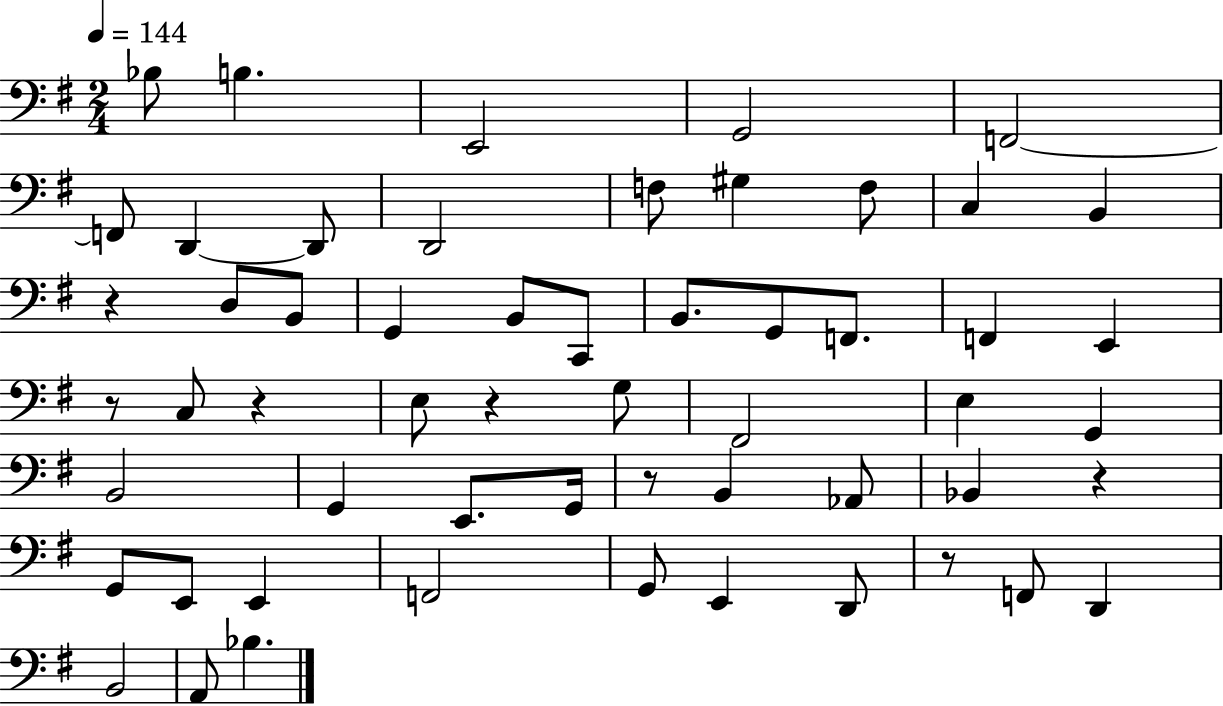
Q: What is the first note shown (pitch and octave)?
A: Bb3